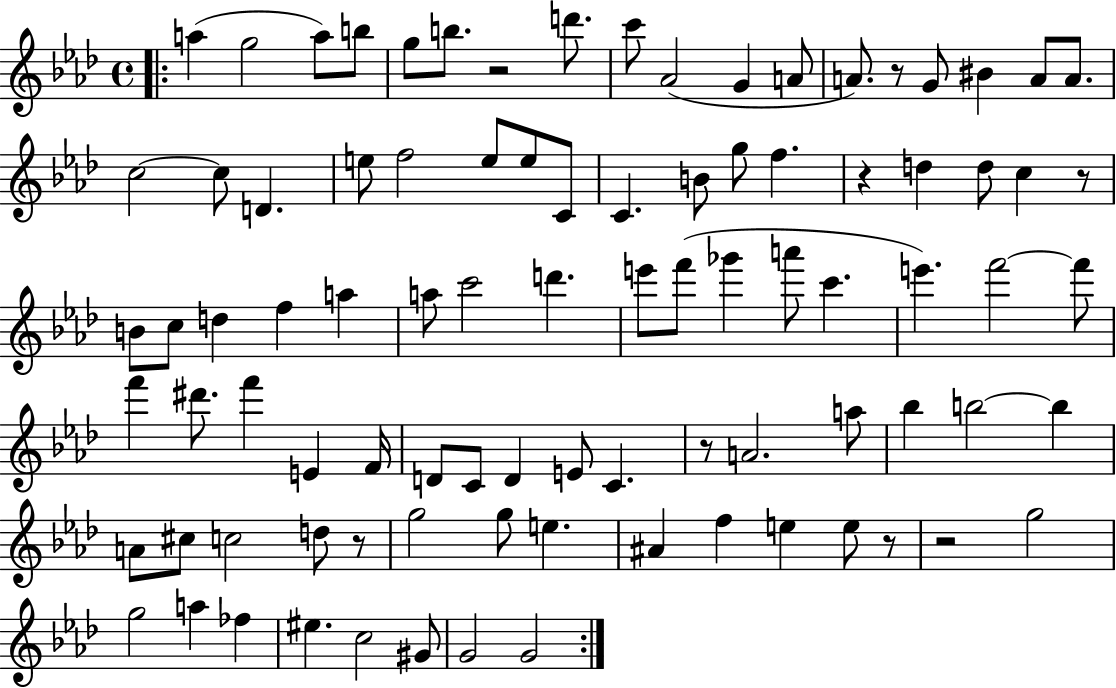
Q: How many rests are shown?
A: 8